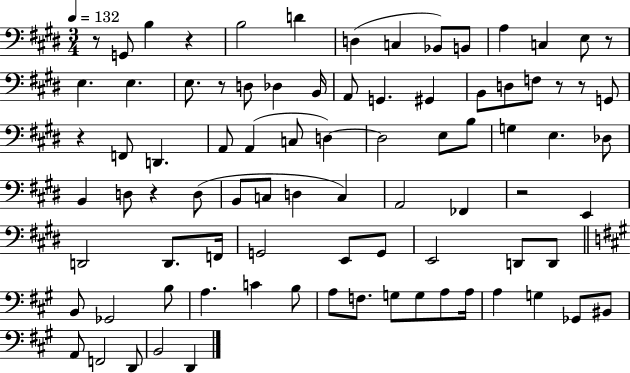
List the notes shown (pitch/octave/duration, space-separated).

R/e G2/e B3/q R/q B3/h D4/q D3/q C3/q Bb2/e B2/e A3/q C3/q E3/e R/e E3/q. E3/q. E3/e. R/e D3/e Db3/q B2/s A2/e G2/q. G#2/q B2/e D3/e F3/e R/e R/e G2/e R/q F2/e D2/q. A2/e A2/q C3/e D3/q D3/h E3/e B3/e G3/q E3/q. Db3/e B2/q D3/e R/q D3/e B2/e C3/e D3/q C3/q A2/h Fb2/q R/h E2/q D2/h D2/e. F2/s G2/h E2/e G2/e E2/h D2/e D2/e B2/e Gb2/h B3/e A3/q. C4/q B3/e A3/e F3/e. G3/e G3/e A3/e A3/s A3/q G3/q Gb2/e B#2/e A2/e F2/h D2/e B2/h D2/q